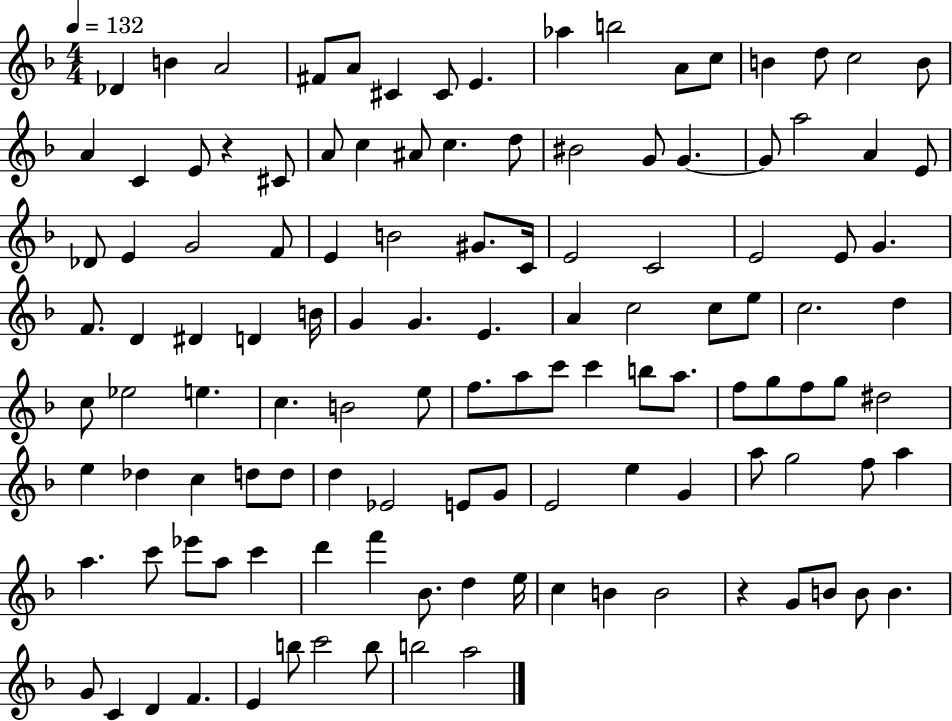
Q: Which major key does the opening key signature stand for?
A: F major